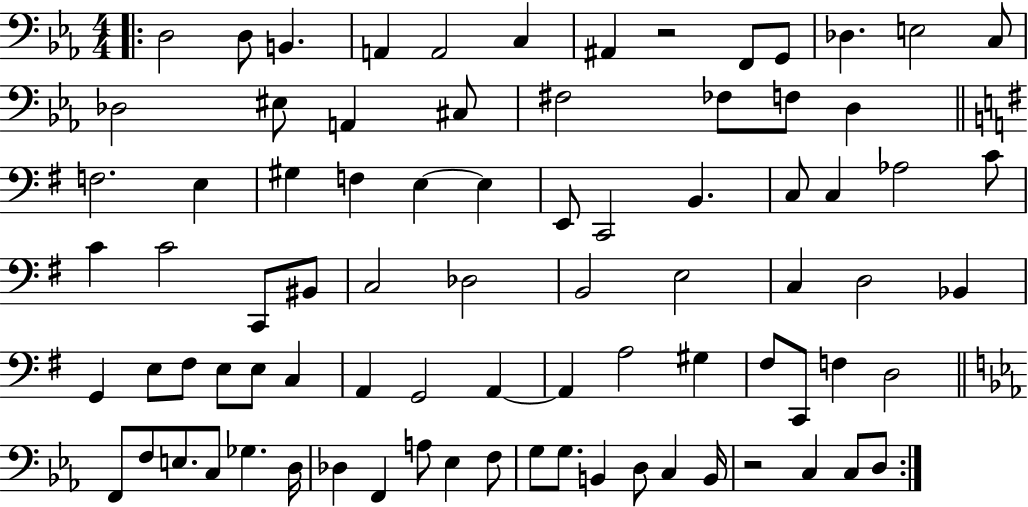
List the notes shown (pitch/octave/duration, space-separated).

D3/h D3/e B2/q. A2/q A2/h C3/q A#2/q R/h F2/e G2/e Db3/q. E3/h C3/e Db3/h E#3/e A2/q C#3/e F#3/h Fb3/e F3/e D3/q F3/h. E3/q G#3/q F3/q E3/q E3/q E2/e C2/h B2/q. C3/e C3/q Ab3/h C4/e C4/q C4/h C2/e B#2/e C3/h Db3/h B2/h E3/h C3/q D3/h Bb2/q G2/q E3/e F#3/e E3/e E3/e C3/q A2/q G2/h A2/q A2/q A3/h G#3/q F#3/e C2/e F3/q D3/h F2/e F3/e E3/e. C3/e Gb3/q. D3/s Db3/q F2/q A3/e Eb3/q F3/e G3/e G3/e. B2/q D3/e C3/q B2/s R/h C3/q C3/e D3/e